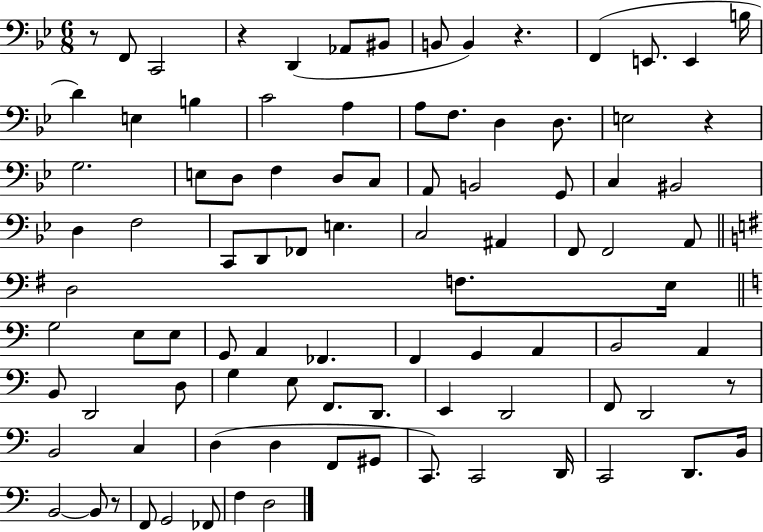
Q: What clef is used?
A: bass